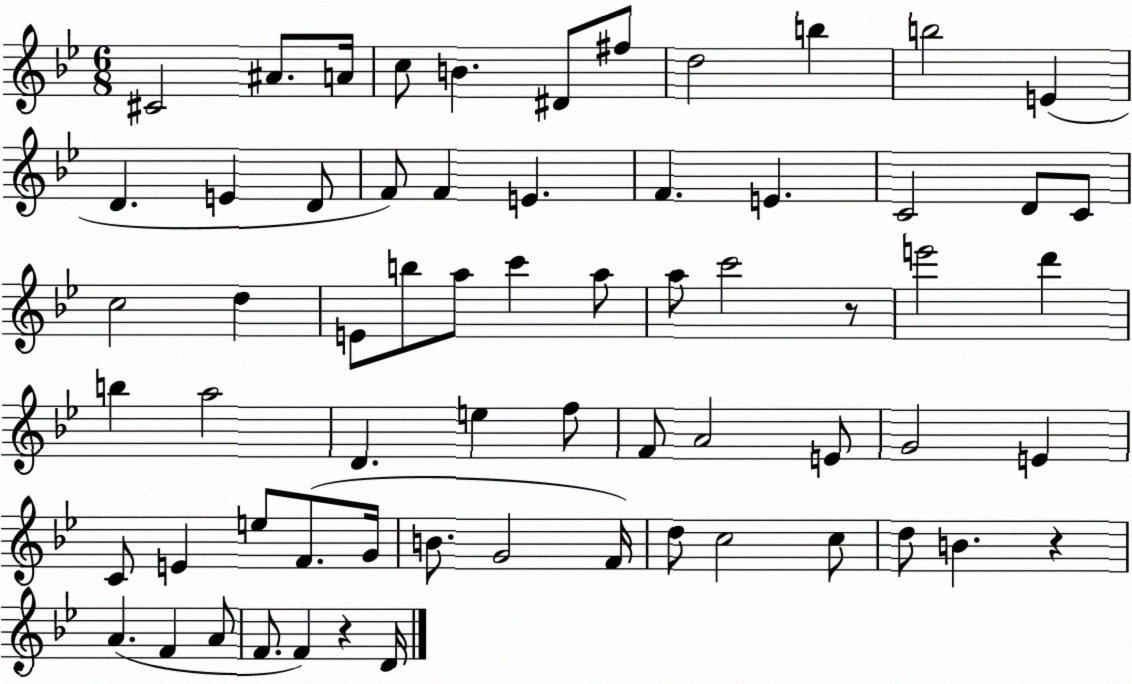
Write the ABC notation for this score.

X:1
T:
M:6/8
L:1/8
K:Bb
^C4 ^A3/2 =A/2 | c =B3 ^D ^f | d4 =b2 | =b4 (=E2 |
D3 =E2 D | F) F2 =E3 | F3 =E3 | C4 D C |
c4 d2 | =E =b a c'2 a | a c'4 z | =e'4 d'2 |
=b2 a4 | D3 =e2 f | F A4 =E | G4 =E2 |
C =E2 =e (F3/2 G/2 | =B3/2 G4 F/2) | d c4 c | d =B3 z2 |
(A3 F2 A | F3/2 F2) z2 D/2 |]